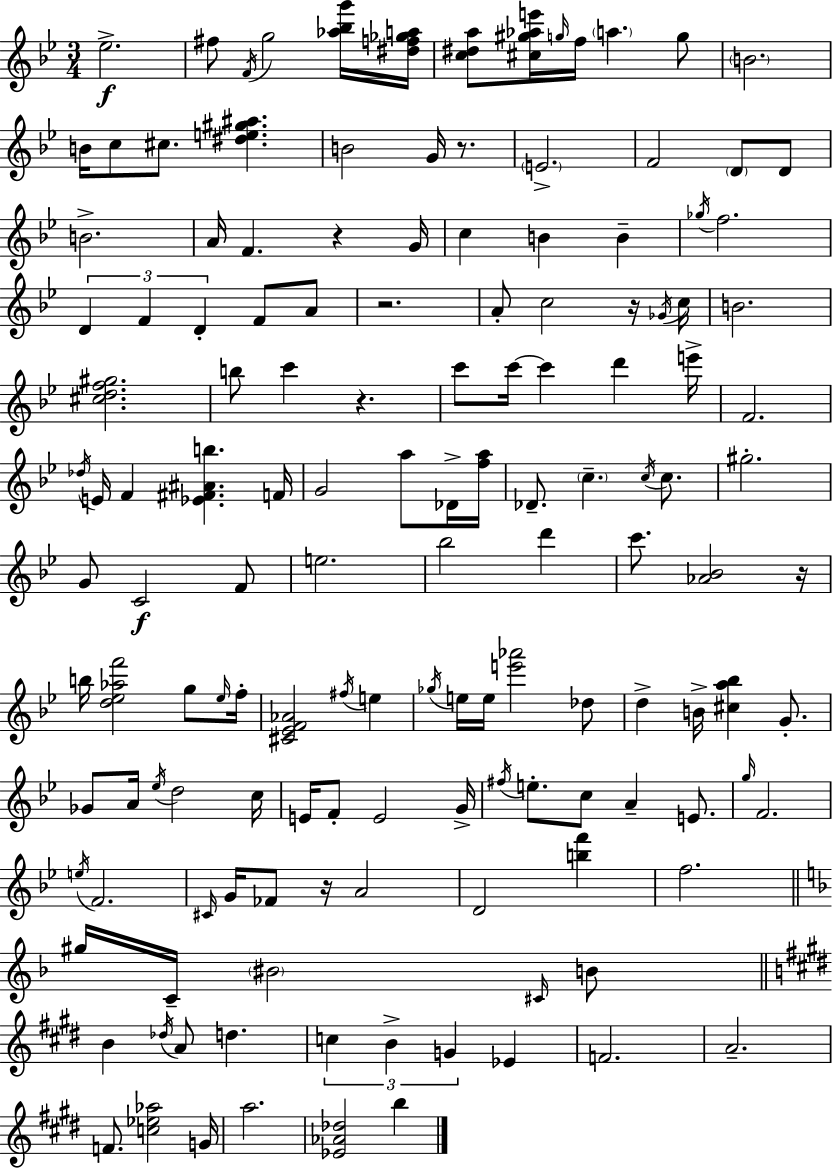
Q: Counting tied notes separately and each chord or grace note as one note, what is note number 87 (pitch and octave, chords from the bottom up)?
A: D5